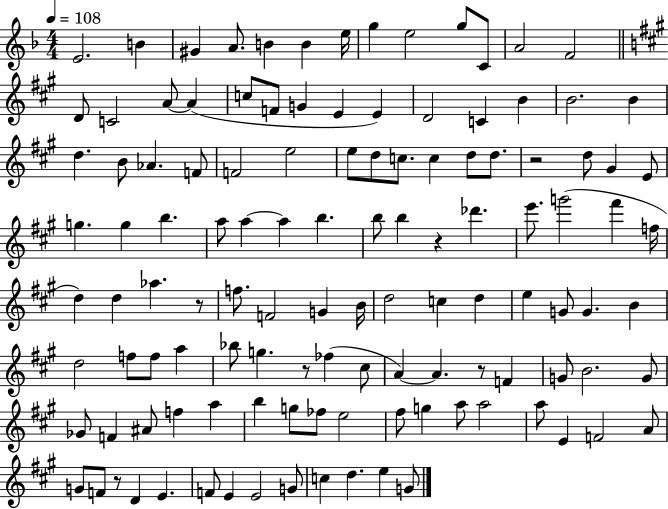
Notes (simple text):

E4/h. B4/q G#4/q A4/e. B4/q B4/q E5/s G5/q E5/h G5/e C4/e A4/h F4/h D4/e C4/h A4/e A4/q C5/e F4/e G4/q E4/q E4/q D4/h C4/q B4/q B4/h. B4/q D5/q. B4/e Ab4/q. F4/e F4/h E5/h E5/e D5/e C5/e. C5/q D5/e D5/e. R/h D5/e G#4/q E4/e G5/q. G5/q B5/q. A5/e A5/q A5/q B5/q. B5/e B5/q R/q Db6/q. E6/e. G6/h F#6/q F5/s D5/q D5/q Ab5/q. R/e F5/e. F4/h G4/q B4/s D5/h C5/q D5/q E5/q G4/e G4/q. B4/q D5/h F5/e F5/e A5/q Bb5/e G5/q. R/e Fb5/q C#5/e A4/q A4/q. R/e F4/q G4/e B4/h. G4/e Gb4/e F4/q A#4/e F5/q A5/q B5/q G5/e Fb5/e E5/h F#5/e G5/q A5/e A5/h A5/e E4/q F4/h A4/e G4/e F4/e R/e D4/q E4/q. F4/e E4/q E4/h G4/e C5/q D5/q. E5/q G4/e